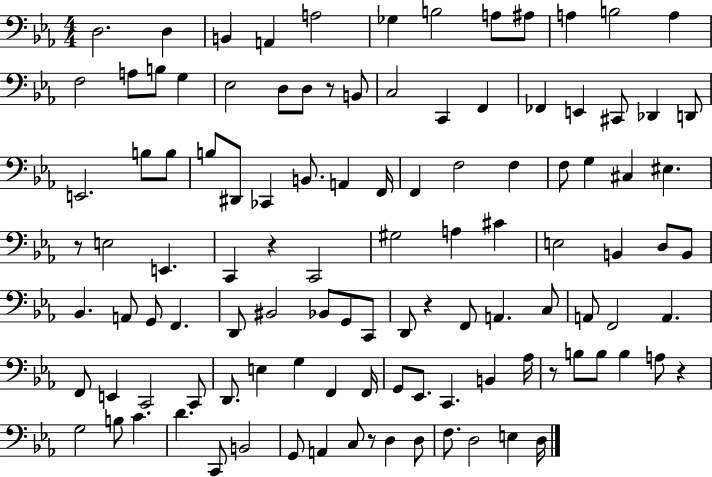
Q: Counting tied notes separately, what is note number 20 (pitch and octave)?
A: B2